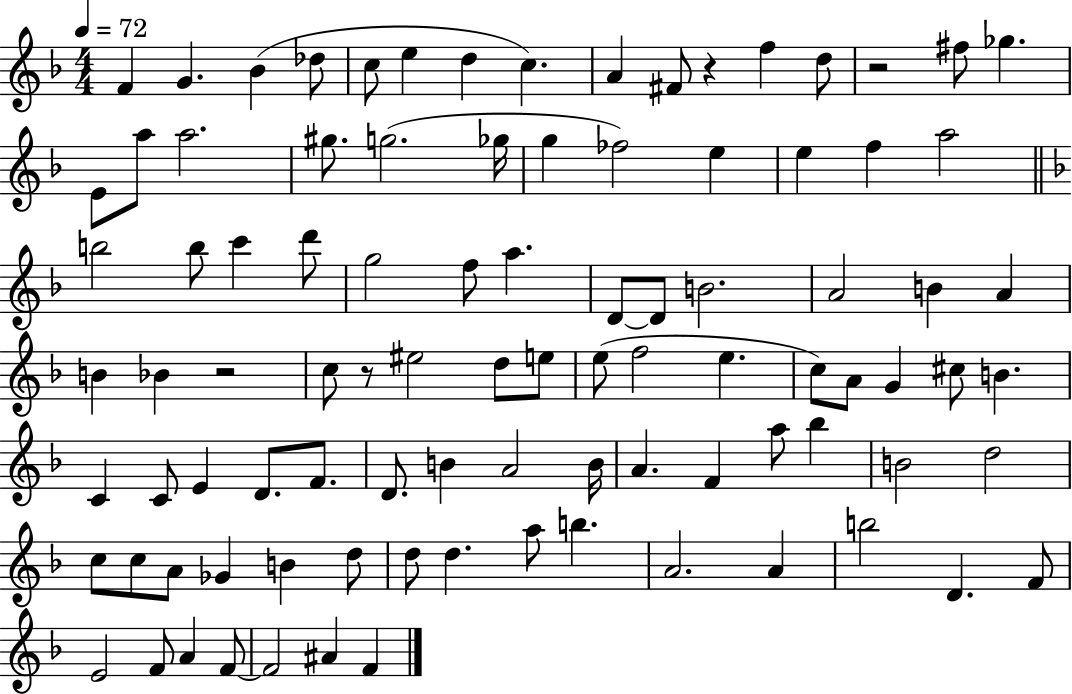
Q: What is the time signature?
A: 4/4